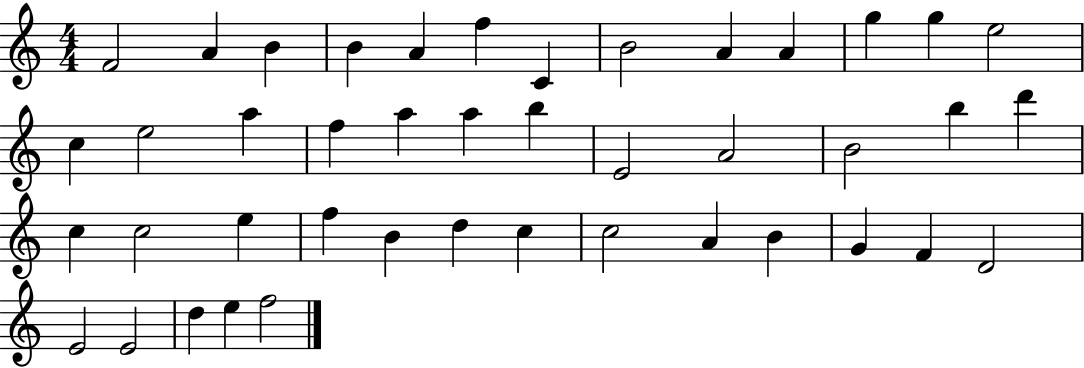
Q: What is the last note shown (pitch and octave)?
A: F5